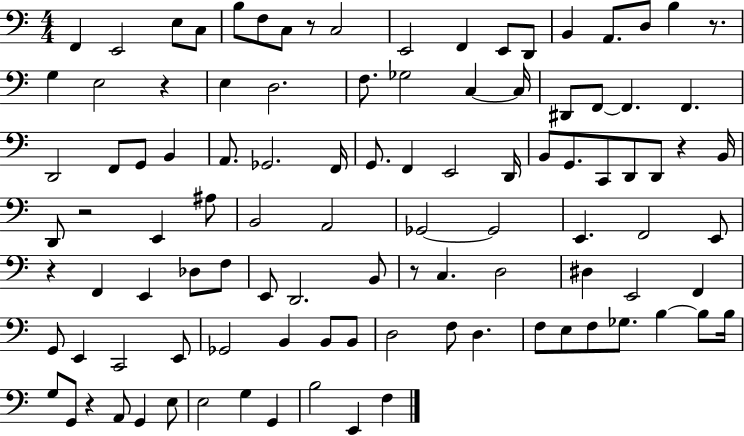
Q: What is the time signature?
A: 4/4